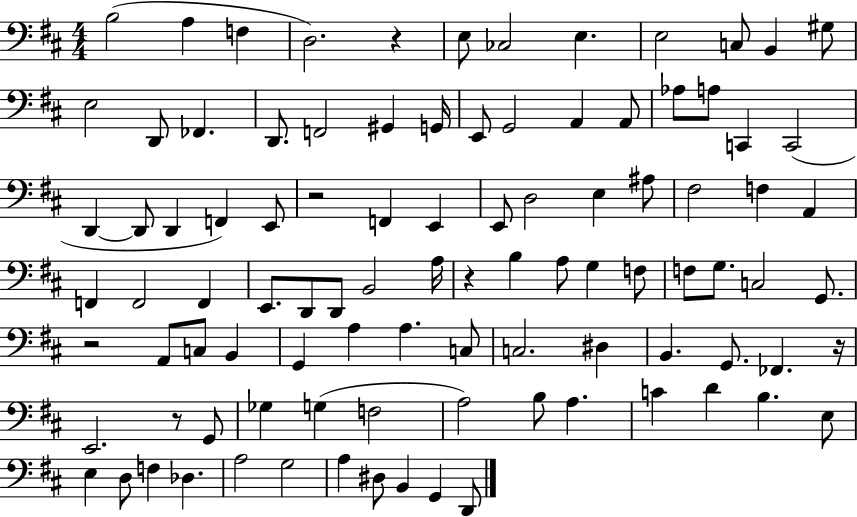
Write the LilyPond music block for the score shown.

{
  \clef bass
  \numericTimeSignature
  \time 4/4
  \key d \major
  b2( a4 f4 | d2.) r4 | e8 ces2 e4. | e2 c8 b,4 gis8 | \break e2 d,8 fes,4. | d,8. f,2 gis,4 g,16 | e,8 g,2 a,4 a,8 | aes8 a8 c,4 c,2( | \break d,4~ d,8 d,4 f,4) e,8 | r2 f,4 e,4 | e,8 d2 e4 ais8 | fis2 f4 a,4 | \break f,4 f,2 f,4 | e,8. d,8 d,8 b,2 a16 | r4 b4 a8 g4 f8 | f8 g8. c2 g,8. | \break r2 a,8 c8 b,4 | g,4 a4 a4. c8 | c2. dis4 | b,4. g,8. fes,4. r16 | \break e,2. r8 g,8 | ges4 g4( f2 | a2) b8 a4. | c'4 d'4 b4. e8 | \break e4 d8 f4 des4. | a2 g2 | a4 dis8 b,4 g,4 d,8 | \bar "|."
}